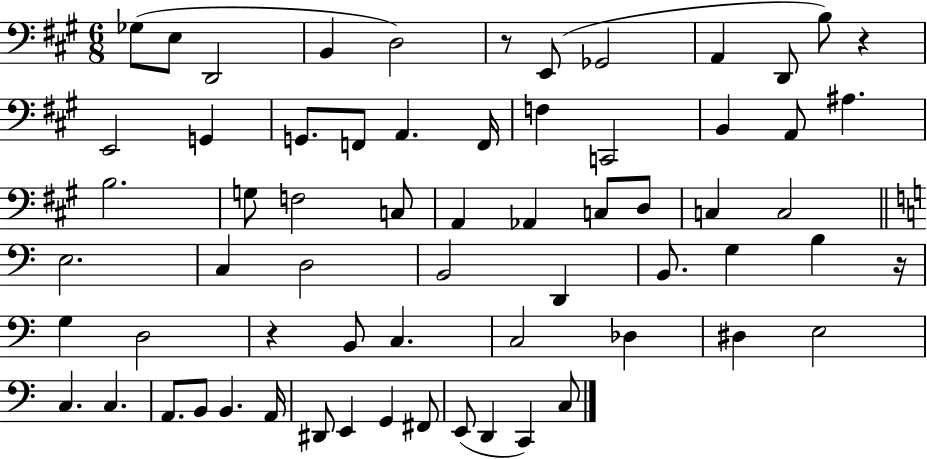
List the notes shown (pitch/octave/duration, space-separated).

Gb3/e E3/e D2/h B2/q D3/h R/e E2/e Gb2/h A2/q D2/e B3/e R/q E2/h G2/q G2/e. F2/e A2/q. F2/s F3/q C2/h B2/q A2/e A#3/q. B3/h. G3/e F3/h C3/e A2/q Ab2/q C3/e D3/e C3/q C3/h E3/h. C3/q D3/h B2/h D2/q B2/e. G3/q B3/q R/s G3/q D3/h R/q B2/e C3/q. C3/h Db3/q D#3/q E3/h C3/q. C3/q. A2/e. B2/e B2/q. A2/s D#2/e E2/q G2/q F#2/e E2/e D2/q C2/q C3/e